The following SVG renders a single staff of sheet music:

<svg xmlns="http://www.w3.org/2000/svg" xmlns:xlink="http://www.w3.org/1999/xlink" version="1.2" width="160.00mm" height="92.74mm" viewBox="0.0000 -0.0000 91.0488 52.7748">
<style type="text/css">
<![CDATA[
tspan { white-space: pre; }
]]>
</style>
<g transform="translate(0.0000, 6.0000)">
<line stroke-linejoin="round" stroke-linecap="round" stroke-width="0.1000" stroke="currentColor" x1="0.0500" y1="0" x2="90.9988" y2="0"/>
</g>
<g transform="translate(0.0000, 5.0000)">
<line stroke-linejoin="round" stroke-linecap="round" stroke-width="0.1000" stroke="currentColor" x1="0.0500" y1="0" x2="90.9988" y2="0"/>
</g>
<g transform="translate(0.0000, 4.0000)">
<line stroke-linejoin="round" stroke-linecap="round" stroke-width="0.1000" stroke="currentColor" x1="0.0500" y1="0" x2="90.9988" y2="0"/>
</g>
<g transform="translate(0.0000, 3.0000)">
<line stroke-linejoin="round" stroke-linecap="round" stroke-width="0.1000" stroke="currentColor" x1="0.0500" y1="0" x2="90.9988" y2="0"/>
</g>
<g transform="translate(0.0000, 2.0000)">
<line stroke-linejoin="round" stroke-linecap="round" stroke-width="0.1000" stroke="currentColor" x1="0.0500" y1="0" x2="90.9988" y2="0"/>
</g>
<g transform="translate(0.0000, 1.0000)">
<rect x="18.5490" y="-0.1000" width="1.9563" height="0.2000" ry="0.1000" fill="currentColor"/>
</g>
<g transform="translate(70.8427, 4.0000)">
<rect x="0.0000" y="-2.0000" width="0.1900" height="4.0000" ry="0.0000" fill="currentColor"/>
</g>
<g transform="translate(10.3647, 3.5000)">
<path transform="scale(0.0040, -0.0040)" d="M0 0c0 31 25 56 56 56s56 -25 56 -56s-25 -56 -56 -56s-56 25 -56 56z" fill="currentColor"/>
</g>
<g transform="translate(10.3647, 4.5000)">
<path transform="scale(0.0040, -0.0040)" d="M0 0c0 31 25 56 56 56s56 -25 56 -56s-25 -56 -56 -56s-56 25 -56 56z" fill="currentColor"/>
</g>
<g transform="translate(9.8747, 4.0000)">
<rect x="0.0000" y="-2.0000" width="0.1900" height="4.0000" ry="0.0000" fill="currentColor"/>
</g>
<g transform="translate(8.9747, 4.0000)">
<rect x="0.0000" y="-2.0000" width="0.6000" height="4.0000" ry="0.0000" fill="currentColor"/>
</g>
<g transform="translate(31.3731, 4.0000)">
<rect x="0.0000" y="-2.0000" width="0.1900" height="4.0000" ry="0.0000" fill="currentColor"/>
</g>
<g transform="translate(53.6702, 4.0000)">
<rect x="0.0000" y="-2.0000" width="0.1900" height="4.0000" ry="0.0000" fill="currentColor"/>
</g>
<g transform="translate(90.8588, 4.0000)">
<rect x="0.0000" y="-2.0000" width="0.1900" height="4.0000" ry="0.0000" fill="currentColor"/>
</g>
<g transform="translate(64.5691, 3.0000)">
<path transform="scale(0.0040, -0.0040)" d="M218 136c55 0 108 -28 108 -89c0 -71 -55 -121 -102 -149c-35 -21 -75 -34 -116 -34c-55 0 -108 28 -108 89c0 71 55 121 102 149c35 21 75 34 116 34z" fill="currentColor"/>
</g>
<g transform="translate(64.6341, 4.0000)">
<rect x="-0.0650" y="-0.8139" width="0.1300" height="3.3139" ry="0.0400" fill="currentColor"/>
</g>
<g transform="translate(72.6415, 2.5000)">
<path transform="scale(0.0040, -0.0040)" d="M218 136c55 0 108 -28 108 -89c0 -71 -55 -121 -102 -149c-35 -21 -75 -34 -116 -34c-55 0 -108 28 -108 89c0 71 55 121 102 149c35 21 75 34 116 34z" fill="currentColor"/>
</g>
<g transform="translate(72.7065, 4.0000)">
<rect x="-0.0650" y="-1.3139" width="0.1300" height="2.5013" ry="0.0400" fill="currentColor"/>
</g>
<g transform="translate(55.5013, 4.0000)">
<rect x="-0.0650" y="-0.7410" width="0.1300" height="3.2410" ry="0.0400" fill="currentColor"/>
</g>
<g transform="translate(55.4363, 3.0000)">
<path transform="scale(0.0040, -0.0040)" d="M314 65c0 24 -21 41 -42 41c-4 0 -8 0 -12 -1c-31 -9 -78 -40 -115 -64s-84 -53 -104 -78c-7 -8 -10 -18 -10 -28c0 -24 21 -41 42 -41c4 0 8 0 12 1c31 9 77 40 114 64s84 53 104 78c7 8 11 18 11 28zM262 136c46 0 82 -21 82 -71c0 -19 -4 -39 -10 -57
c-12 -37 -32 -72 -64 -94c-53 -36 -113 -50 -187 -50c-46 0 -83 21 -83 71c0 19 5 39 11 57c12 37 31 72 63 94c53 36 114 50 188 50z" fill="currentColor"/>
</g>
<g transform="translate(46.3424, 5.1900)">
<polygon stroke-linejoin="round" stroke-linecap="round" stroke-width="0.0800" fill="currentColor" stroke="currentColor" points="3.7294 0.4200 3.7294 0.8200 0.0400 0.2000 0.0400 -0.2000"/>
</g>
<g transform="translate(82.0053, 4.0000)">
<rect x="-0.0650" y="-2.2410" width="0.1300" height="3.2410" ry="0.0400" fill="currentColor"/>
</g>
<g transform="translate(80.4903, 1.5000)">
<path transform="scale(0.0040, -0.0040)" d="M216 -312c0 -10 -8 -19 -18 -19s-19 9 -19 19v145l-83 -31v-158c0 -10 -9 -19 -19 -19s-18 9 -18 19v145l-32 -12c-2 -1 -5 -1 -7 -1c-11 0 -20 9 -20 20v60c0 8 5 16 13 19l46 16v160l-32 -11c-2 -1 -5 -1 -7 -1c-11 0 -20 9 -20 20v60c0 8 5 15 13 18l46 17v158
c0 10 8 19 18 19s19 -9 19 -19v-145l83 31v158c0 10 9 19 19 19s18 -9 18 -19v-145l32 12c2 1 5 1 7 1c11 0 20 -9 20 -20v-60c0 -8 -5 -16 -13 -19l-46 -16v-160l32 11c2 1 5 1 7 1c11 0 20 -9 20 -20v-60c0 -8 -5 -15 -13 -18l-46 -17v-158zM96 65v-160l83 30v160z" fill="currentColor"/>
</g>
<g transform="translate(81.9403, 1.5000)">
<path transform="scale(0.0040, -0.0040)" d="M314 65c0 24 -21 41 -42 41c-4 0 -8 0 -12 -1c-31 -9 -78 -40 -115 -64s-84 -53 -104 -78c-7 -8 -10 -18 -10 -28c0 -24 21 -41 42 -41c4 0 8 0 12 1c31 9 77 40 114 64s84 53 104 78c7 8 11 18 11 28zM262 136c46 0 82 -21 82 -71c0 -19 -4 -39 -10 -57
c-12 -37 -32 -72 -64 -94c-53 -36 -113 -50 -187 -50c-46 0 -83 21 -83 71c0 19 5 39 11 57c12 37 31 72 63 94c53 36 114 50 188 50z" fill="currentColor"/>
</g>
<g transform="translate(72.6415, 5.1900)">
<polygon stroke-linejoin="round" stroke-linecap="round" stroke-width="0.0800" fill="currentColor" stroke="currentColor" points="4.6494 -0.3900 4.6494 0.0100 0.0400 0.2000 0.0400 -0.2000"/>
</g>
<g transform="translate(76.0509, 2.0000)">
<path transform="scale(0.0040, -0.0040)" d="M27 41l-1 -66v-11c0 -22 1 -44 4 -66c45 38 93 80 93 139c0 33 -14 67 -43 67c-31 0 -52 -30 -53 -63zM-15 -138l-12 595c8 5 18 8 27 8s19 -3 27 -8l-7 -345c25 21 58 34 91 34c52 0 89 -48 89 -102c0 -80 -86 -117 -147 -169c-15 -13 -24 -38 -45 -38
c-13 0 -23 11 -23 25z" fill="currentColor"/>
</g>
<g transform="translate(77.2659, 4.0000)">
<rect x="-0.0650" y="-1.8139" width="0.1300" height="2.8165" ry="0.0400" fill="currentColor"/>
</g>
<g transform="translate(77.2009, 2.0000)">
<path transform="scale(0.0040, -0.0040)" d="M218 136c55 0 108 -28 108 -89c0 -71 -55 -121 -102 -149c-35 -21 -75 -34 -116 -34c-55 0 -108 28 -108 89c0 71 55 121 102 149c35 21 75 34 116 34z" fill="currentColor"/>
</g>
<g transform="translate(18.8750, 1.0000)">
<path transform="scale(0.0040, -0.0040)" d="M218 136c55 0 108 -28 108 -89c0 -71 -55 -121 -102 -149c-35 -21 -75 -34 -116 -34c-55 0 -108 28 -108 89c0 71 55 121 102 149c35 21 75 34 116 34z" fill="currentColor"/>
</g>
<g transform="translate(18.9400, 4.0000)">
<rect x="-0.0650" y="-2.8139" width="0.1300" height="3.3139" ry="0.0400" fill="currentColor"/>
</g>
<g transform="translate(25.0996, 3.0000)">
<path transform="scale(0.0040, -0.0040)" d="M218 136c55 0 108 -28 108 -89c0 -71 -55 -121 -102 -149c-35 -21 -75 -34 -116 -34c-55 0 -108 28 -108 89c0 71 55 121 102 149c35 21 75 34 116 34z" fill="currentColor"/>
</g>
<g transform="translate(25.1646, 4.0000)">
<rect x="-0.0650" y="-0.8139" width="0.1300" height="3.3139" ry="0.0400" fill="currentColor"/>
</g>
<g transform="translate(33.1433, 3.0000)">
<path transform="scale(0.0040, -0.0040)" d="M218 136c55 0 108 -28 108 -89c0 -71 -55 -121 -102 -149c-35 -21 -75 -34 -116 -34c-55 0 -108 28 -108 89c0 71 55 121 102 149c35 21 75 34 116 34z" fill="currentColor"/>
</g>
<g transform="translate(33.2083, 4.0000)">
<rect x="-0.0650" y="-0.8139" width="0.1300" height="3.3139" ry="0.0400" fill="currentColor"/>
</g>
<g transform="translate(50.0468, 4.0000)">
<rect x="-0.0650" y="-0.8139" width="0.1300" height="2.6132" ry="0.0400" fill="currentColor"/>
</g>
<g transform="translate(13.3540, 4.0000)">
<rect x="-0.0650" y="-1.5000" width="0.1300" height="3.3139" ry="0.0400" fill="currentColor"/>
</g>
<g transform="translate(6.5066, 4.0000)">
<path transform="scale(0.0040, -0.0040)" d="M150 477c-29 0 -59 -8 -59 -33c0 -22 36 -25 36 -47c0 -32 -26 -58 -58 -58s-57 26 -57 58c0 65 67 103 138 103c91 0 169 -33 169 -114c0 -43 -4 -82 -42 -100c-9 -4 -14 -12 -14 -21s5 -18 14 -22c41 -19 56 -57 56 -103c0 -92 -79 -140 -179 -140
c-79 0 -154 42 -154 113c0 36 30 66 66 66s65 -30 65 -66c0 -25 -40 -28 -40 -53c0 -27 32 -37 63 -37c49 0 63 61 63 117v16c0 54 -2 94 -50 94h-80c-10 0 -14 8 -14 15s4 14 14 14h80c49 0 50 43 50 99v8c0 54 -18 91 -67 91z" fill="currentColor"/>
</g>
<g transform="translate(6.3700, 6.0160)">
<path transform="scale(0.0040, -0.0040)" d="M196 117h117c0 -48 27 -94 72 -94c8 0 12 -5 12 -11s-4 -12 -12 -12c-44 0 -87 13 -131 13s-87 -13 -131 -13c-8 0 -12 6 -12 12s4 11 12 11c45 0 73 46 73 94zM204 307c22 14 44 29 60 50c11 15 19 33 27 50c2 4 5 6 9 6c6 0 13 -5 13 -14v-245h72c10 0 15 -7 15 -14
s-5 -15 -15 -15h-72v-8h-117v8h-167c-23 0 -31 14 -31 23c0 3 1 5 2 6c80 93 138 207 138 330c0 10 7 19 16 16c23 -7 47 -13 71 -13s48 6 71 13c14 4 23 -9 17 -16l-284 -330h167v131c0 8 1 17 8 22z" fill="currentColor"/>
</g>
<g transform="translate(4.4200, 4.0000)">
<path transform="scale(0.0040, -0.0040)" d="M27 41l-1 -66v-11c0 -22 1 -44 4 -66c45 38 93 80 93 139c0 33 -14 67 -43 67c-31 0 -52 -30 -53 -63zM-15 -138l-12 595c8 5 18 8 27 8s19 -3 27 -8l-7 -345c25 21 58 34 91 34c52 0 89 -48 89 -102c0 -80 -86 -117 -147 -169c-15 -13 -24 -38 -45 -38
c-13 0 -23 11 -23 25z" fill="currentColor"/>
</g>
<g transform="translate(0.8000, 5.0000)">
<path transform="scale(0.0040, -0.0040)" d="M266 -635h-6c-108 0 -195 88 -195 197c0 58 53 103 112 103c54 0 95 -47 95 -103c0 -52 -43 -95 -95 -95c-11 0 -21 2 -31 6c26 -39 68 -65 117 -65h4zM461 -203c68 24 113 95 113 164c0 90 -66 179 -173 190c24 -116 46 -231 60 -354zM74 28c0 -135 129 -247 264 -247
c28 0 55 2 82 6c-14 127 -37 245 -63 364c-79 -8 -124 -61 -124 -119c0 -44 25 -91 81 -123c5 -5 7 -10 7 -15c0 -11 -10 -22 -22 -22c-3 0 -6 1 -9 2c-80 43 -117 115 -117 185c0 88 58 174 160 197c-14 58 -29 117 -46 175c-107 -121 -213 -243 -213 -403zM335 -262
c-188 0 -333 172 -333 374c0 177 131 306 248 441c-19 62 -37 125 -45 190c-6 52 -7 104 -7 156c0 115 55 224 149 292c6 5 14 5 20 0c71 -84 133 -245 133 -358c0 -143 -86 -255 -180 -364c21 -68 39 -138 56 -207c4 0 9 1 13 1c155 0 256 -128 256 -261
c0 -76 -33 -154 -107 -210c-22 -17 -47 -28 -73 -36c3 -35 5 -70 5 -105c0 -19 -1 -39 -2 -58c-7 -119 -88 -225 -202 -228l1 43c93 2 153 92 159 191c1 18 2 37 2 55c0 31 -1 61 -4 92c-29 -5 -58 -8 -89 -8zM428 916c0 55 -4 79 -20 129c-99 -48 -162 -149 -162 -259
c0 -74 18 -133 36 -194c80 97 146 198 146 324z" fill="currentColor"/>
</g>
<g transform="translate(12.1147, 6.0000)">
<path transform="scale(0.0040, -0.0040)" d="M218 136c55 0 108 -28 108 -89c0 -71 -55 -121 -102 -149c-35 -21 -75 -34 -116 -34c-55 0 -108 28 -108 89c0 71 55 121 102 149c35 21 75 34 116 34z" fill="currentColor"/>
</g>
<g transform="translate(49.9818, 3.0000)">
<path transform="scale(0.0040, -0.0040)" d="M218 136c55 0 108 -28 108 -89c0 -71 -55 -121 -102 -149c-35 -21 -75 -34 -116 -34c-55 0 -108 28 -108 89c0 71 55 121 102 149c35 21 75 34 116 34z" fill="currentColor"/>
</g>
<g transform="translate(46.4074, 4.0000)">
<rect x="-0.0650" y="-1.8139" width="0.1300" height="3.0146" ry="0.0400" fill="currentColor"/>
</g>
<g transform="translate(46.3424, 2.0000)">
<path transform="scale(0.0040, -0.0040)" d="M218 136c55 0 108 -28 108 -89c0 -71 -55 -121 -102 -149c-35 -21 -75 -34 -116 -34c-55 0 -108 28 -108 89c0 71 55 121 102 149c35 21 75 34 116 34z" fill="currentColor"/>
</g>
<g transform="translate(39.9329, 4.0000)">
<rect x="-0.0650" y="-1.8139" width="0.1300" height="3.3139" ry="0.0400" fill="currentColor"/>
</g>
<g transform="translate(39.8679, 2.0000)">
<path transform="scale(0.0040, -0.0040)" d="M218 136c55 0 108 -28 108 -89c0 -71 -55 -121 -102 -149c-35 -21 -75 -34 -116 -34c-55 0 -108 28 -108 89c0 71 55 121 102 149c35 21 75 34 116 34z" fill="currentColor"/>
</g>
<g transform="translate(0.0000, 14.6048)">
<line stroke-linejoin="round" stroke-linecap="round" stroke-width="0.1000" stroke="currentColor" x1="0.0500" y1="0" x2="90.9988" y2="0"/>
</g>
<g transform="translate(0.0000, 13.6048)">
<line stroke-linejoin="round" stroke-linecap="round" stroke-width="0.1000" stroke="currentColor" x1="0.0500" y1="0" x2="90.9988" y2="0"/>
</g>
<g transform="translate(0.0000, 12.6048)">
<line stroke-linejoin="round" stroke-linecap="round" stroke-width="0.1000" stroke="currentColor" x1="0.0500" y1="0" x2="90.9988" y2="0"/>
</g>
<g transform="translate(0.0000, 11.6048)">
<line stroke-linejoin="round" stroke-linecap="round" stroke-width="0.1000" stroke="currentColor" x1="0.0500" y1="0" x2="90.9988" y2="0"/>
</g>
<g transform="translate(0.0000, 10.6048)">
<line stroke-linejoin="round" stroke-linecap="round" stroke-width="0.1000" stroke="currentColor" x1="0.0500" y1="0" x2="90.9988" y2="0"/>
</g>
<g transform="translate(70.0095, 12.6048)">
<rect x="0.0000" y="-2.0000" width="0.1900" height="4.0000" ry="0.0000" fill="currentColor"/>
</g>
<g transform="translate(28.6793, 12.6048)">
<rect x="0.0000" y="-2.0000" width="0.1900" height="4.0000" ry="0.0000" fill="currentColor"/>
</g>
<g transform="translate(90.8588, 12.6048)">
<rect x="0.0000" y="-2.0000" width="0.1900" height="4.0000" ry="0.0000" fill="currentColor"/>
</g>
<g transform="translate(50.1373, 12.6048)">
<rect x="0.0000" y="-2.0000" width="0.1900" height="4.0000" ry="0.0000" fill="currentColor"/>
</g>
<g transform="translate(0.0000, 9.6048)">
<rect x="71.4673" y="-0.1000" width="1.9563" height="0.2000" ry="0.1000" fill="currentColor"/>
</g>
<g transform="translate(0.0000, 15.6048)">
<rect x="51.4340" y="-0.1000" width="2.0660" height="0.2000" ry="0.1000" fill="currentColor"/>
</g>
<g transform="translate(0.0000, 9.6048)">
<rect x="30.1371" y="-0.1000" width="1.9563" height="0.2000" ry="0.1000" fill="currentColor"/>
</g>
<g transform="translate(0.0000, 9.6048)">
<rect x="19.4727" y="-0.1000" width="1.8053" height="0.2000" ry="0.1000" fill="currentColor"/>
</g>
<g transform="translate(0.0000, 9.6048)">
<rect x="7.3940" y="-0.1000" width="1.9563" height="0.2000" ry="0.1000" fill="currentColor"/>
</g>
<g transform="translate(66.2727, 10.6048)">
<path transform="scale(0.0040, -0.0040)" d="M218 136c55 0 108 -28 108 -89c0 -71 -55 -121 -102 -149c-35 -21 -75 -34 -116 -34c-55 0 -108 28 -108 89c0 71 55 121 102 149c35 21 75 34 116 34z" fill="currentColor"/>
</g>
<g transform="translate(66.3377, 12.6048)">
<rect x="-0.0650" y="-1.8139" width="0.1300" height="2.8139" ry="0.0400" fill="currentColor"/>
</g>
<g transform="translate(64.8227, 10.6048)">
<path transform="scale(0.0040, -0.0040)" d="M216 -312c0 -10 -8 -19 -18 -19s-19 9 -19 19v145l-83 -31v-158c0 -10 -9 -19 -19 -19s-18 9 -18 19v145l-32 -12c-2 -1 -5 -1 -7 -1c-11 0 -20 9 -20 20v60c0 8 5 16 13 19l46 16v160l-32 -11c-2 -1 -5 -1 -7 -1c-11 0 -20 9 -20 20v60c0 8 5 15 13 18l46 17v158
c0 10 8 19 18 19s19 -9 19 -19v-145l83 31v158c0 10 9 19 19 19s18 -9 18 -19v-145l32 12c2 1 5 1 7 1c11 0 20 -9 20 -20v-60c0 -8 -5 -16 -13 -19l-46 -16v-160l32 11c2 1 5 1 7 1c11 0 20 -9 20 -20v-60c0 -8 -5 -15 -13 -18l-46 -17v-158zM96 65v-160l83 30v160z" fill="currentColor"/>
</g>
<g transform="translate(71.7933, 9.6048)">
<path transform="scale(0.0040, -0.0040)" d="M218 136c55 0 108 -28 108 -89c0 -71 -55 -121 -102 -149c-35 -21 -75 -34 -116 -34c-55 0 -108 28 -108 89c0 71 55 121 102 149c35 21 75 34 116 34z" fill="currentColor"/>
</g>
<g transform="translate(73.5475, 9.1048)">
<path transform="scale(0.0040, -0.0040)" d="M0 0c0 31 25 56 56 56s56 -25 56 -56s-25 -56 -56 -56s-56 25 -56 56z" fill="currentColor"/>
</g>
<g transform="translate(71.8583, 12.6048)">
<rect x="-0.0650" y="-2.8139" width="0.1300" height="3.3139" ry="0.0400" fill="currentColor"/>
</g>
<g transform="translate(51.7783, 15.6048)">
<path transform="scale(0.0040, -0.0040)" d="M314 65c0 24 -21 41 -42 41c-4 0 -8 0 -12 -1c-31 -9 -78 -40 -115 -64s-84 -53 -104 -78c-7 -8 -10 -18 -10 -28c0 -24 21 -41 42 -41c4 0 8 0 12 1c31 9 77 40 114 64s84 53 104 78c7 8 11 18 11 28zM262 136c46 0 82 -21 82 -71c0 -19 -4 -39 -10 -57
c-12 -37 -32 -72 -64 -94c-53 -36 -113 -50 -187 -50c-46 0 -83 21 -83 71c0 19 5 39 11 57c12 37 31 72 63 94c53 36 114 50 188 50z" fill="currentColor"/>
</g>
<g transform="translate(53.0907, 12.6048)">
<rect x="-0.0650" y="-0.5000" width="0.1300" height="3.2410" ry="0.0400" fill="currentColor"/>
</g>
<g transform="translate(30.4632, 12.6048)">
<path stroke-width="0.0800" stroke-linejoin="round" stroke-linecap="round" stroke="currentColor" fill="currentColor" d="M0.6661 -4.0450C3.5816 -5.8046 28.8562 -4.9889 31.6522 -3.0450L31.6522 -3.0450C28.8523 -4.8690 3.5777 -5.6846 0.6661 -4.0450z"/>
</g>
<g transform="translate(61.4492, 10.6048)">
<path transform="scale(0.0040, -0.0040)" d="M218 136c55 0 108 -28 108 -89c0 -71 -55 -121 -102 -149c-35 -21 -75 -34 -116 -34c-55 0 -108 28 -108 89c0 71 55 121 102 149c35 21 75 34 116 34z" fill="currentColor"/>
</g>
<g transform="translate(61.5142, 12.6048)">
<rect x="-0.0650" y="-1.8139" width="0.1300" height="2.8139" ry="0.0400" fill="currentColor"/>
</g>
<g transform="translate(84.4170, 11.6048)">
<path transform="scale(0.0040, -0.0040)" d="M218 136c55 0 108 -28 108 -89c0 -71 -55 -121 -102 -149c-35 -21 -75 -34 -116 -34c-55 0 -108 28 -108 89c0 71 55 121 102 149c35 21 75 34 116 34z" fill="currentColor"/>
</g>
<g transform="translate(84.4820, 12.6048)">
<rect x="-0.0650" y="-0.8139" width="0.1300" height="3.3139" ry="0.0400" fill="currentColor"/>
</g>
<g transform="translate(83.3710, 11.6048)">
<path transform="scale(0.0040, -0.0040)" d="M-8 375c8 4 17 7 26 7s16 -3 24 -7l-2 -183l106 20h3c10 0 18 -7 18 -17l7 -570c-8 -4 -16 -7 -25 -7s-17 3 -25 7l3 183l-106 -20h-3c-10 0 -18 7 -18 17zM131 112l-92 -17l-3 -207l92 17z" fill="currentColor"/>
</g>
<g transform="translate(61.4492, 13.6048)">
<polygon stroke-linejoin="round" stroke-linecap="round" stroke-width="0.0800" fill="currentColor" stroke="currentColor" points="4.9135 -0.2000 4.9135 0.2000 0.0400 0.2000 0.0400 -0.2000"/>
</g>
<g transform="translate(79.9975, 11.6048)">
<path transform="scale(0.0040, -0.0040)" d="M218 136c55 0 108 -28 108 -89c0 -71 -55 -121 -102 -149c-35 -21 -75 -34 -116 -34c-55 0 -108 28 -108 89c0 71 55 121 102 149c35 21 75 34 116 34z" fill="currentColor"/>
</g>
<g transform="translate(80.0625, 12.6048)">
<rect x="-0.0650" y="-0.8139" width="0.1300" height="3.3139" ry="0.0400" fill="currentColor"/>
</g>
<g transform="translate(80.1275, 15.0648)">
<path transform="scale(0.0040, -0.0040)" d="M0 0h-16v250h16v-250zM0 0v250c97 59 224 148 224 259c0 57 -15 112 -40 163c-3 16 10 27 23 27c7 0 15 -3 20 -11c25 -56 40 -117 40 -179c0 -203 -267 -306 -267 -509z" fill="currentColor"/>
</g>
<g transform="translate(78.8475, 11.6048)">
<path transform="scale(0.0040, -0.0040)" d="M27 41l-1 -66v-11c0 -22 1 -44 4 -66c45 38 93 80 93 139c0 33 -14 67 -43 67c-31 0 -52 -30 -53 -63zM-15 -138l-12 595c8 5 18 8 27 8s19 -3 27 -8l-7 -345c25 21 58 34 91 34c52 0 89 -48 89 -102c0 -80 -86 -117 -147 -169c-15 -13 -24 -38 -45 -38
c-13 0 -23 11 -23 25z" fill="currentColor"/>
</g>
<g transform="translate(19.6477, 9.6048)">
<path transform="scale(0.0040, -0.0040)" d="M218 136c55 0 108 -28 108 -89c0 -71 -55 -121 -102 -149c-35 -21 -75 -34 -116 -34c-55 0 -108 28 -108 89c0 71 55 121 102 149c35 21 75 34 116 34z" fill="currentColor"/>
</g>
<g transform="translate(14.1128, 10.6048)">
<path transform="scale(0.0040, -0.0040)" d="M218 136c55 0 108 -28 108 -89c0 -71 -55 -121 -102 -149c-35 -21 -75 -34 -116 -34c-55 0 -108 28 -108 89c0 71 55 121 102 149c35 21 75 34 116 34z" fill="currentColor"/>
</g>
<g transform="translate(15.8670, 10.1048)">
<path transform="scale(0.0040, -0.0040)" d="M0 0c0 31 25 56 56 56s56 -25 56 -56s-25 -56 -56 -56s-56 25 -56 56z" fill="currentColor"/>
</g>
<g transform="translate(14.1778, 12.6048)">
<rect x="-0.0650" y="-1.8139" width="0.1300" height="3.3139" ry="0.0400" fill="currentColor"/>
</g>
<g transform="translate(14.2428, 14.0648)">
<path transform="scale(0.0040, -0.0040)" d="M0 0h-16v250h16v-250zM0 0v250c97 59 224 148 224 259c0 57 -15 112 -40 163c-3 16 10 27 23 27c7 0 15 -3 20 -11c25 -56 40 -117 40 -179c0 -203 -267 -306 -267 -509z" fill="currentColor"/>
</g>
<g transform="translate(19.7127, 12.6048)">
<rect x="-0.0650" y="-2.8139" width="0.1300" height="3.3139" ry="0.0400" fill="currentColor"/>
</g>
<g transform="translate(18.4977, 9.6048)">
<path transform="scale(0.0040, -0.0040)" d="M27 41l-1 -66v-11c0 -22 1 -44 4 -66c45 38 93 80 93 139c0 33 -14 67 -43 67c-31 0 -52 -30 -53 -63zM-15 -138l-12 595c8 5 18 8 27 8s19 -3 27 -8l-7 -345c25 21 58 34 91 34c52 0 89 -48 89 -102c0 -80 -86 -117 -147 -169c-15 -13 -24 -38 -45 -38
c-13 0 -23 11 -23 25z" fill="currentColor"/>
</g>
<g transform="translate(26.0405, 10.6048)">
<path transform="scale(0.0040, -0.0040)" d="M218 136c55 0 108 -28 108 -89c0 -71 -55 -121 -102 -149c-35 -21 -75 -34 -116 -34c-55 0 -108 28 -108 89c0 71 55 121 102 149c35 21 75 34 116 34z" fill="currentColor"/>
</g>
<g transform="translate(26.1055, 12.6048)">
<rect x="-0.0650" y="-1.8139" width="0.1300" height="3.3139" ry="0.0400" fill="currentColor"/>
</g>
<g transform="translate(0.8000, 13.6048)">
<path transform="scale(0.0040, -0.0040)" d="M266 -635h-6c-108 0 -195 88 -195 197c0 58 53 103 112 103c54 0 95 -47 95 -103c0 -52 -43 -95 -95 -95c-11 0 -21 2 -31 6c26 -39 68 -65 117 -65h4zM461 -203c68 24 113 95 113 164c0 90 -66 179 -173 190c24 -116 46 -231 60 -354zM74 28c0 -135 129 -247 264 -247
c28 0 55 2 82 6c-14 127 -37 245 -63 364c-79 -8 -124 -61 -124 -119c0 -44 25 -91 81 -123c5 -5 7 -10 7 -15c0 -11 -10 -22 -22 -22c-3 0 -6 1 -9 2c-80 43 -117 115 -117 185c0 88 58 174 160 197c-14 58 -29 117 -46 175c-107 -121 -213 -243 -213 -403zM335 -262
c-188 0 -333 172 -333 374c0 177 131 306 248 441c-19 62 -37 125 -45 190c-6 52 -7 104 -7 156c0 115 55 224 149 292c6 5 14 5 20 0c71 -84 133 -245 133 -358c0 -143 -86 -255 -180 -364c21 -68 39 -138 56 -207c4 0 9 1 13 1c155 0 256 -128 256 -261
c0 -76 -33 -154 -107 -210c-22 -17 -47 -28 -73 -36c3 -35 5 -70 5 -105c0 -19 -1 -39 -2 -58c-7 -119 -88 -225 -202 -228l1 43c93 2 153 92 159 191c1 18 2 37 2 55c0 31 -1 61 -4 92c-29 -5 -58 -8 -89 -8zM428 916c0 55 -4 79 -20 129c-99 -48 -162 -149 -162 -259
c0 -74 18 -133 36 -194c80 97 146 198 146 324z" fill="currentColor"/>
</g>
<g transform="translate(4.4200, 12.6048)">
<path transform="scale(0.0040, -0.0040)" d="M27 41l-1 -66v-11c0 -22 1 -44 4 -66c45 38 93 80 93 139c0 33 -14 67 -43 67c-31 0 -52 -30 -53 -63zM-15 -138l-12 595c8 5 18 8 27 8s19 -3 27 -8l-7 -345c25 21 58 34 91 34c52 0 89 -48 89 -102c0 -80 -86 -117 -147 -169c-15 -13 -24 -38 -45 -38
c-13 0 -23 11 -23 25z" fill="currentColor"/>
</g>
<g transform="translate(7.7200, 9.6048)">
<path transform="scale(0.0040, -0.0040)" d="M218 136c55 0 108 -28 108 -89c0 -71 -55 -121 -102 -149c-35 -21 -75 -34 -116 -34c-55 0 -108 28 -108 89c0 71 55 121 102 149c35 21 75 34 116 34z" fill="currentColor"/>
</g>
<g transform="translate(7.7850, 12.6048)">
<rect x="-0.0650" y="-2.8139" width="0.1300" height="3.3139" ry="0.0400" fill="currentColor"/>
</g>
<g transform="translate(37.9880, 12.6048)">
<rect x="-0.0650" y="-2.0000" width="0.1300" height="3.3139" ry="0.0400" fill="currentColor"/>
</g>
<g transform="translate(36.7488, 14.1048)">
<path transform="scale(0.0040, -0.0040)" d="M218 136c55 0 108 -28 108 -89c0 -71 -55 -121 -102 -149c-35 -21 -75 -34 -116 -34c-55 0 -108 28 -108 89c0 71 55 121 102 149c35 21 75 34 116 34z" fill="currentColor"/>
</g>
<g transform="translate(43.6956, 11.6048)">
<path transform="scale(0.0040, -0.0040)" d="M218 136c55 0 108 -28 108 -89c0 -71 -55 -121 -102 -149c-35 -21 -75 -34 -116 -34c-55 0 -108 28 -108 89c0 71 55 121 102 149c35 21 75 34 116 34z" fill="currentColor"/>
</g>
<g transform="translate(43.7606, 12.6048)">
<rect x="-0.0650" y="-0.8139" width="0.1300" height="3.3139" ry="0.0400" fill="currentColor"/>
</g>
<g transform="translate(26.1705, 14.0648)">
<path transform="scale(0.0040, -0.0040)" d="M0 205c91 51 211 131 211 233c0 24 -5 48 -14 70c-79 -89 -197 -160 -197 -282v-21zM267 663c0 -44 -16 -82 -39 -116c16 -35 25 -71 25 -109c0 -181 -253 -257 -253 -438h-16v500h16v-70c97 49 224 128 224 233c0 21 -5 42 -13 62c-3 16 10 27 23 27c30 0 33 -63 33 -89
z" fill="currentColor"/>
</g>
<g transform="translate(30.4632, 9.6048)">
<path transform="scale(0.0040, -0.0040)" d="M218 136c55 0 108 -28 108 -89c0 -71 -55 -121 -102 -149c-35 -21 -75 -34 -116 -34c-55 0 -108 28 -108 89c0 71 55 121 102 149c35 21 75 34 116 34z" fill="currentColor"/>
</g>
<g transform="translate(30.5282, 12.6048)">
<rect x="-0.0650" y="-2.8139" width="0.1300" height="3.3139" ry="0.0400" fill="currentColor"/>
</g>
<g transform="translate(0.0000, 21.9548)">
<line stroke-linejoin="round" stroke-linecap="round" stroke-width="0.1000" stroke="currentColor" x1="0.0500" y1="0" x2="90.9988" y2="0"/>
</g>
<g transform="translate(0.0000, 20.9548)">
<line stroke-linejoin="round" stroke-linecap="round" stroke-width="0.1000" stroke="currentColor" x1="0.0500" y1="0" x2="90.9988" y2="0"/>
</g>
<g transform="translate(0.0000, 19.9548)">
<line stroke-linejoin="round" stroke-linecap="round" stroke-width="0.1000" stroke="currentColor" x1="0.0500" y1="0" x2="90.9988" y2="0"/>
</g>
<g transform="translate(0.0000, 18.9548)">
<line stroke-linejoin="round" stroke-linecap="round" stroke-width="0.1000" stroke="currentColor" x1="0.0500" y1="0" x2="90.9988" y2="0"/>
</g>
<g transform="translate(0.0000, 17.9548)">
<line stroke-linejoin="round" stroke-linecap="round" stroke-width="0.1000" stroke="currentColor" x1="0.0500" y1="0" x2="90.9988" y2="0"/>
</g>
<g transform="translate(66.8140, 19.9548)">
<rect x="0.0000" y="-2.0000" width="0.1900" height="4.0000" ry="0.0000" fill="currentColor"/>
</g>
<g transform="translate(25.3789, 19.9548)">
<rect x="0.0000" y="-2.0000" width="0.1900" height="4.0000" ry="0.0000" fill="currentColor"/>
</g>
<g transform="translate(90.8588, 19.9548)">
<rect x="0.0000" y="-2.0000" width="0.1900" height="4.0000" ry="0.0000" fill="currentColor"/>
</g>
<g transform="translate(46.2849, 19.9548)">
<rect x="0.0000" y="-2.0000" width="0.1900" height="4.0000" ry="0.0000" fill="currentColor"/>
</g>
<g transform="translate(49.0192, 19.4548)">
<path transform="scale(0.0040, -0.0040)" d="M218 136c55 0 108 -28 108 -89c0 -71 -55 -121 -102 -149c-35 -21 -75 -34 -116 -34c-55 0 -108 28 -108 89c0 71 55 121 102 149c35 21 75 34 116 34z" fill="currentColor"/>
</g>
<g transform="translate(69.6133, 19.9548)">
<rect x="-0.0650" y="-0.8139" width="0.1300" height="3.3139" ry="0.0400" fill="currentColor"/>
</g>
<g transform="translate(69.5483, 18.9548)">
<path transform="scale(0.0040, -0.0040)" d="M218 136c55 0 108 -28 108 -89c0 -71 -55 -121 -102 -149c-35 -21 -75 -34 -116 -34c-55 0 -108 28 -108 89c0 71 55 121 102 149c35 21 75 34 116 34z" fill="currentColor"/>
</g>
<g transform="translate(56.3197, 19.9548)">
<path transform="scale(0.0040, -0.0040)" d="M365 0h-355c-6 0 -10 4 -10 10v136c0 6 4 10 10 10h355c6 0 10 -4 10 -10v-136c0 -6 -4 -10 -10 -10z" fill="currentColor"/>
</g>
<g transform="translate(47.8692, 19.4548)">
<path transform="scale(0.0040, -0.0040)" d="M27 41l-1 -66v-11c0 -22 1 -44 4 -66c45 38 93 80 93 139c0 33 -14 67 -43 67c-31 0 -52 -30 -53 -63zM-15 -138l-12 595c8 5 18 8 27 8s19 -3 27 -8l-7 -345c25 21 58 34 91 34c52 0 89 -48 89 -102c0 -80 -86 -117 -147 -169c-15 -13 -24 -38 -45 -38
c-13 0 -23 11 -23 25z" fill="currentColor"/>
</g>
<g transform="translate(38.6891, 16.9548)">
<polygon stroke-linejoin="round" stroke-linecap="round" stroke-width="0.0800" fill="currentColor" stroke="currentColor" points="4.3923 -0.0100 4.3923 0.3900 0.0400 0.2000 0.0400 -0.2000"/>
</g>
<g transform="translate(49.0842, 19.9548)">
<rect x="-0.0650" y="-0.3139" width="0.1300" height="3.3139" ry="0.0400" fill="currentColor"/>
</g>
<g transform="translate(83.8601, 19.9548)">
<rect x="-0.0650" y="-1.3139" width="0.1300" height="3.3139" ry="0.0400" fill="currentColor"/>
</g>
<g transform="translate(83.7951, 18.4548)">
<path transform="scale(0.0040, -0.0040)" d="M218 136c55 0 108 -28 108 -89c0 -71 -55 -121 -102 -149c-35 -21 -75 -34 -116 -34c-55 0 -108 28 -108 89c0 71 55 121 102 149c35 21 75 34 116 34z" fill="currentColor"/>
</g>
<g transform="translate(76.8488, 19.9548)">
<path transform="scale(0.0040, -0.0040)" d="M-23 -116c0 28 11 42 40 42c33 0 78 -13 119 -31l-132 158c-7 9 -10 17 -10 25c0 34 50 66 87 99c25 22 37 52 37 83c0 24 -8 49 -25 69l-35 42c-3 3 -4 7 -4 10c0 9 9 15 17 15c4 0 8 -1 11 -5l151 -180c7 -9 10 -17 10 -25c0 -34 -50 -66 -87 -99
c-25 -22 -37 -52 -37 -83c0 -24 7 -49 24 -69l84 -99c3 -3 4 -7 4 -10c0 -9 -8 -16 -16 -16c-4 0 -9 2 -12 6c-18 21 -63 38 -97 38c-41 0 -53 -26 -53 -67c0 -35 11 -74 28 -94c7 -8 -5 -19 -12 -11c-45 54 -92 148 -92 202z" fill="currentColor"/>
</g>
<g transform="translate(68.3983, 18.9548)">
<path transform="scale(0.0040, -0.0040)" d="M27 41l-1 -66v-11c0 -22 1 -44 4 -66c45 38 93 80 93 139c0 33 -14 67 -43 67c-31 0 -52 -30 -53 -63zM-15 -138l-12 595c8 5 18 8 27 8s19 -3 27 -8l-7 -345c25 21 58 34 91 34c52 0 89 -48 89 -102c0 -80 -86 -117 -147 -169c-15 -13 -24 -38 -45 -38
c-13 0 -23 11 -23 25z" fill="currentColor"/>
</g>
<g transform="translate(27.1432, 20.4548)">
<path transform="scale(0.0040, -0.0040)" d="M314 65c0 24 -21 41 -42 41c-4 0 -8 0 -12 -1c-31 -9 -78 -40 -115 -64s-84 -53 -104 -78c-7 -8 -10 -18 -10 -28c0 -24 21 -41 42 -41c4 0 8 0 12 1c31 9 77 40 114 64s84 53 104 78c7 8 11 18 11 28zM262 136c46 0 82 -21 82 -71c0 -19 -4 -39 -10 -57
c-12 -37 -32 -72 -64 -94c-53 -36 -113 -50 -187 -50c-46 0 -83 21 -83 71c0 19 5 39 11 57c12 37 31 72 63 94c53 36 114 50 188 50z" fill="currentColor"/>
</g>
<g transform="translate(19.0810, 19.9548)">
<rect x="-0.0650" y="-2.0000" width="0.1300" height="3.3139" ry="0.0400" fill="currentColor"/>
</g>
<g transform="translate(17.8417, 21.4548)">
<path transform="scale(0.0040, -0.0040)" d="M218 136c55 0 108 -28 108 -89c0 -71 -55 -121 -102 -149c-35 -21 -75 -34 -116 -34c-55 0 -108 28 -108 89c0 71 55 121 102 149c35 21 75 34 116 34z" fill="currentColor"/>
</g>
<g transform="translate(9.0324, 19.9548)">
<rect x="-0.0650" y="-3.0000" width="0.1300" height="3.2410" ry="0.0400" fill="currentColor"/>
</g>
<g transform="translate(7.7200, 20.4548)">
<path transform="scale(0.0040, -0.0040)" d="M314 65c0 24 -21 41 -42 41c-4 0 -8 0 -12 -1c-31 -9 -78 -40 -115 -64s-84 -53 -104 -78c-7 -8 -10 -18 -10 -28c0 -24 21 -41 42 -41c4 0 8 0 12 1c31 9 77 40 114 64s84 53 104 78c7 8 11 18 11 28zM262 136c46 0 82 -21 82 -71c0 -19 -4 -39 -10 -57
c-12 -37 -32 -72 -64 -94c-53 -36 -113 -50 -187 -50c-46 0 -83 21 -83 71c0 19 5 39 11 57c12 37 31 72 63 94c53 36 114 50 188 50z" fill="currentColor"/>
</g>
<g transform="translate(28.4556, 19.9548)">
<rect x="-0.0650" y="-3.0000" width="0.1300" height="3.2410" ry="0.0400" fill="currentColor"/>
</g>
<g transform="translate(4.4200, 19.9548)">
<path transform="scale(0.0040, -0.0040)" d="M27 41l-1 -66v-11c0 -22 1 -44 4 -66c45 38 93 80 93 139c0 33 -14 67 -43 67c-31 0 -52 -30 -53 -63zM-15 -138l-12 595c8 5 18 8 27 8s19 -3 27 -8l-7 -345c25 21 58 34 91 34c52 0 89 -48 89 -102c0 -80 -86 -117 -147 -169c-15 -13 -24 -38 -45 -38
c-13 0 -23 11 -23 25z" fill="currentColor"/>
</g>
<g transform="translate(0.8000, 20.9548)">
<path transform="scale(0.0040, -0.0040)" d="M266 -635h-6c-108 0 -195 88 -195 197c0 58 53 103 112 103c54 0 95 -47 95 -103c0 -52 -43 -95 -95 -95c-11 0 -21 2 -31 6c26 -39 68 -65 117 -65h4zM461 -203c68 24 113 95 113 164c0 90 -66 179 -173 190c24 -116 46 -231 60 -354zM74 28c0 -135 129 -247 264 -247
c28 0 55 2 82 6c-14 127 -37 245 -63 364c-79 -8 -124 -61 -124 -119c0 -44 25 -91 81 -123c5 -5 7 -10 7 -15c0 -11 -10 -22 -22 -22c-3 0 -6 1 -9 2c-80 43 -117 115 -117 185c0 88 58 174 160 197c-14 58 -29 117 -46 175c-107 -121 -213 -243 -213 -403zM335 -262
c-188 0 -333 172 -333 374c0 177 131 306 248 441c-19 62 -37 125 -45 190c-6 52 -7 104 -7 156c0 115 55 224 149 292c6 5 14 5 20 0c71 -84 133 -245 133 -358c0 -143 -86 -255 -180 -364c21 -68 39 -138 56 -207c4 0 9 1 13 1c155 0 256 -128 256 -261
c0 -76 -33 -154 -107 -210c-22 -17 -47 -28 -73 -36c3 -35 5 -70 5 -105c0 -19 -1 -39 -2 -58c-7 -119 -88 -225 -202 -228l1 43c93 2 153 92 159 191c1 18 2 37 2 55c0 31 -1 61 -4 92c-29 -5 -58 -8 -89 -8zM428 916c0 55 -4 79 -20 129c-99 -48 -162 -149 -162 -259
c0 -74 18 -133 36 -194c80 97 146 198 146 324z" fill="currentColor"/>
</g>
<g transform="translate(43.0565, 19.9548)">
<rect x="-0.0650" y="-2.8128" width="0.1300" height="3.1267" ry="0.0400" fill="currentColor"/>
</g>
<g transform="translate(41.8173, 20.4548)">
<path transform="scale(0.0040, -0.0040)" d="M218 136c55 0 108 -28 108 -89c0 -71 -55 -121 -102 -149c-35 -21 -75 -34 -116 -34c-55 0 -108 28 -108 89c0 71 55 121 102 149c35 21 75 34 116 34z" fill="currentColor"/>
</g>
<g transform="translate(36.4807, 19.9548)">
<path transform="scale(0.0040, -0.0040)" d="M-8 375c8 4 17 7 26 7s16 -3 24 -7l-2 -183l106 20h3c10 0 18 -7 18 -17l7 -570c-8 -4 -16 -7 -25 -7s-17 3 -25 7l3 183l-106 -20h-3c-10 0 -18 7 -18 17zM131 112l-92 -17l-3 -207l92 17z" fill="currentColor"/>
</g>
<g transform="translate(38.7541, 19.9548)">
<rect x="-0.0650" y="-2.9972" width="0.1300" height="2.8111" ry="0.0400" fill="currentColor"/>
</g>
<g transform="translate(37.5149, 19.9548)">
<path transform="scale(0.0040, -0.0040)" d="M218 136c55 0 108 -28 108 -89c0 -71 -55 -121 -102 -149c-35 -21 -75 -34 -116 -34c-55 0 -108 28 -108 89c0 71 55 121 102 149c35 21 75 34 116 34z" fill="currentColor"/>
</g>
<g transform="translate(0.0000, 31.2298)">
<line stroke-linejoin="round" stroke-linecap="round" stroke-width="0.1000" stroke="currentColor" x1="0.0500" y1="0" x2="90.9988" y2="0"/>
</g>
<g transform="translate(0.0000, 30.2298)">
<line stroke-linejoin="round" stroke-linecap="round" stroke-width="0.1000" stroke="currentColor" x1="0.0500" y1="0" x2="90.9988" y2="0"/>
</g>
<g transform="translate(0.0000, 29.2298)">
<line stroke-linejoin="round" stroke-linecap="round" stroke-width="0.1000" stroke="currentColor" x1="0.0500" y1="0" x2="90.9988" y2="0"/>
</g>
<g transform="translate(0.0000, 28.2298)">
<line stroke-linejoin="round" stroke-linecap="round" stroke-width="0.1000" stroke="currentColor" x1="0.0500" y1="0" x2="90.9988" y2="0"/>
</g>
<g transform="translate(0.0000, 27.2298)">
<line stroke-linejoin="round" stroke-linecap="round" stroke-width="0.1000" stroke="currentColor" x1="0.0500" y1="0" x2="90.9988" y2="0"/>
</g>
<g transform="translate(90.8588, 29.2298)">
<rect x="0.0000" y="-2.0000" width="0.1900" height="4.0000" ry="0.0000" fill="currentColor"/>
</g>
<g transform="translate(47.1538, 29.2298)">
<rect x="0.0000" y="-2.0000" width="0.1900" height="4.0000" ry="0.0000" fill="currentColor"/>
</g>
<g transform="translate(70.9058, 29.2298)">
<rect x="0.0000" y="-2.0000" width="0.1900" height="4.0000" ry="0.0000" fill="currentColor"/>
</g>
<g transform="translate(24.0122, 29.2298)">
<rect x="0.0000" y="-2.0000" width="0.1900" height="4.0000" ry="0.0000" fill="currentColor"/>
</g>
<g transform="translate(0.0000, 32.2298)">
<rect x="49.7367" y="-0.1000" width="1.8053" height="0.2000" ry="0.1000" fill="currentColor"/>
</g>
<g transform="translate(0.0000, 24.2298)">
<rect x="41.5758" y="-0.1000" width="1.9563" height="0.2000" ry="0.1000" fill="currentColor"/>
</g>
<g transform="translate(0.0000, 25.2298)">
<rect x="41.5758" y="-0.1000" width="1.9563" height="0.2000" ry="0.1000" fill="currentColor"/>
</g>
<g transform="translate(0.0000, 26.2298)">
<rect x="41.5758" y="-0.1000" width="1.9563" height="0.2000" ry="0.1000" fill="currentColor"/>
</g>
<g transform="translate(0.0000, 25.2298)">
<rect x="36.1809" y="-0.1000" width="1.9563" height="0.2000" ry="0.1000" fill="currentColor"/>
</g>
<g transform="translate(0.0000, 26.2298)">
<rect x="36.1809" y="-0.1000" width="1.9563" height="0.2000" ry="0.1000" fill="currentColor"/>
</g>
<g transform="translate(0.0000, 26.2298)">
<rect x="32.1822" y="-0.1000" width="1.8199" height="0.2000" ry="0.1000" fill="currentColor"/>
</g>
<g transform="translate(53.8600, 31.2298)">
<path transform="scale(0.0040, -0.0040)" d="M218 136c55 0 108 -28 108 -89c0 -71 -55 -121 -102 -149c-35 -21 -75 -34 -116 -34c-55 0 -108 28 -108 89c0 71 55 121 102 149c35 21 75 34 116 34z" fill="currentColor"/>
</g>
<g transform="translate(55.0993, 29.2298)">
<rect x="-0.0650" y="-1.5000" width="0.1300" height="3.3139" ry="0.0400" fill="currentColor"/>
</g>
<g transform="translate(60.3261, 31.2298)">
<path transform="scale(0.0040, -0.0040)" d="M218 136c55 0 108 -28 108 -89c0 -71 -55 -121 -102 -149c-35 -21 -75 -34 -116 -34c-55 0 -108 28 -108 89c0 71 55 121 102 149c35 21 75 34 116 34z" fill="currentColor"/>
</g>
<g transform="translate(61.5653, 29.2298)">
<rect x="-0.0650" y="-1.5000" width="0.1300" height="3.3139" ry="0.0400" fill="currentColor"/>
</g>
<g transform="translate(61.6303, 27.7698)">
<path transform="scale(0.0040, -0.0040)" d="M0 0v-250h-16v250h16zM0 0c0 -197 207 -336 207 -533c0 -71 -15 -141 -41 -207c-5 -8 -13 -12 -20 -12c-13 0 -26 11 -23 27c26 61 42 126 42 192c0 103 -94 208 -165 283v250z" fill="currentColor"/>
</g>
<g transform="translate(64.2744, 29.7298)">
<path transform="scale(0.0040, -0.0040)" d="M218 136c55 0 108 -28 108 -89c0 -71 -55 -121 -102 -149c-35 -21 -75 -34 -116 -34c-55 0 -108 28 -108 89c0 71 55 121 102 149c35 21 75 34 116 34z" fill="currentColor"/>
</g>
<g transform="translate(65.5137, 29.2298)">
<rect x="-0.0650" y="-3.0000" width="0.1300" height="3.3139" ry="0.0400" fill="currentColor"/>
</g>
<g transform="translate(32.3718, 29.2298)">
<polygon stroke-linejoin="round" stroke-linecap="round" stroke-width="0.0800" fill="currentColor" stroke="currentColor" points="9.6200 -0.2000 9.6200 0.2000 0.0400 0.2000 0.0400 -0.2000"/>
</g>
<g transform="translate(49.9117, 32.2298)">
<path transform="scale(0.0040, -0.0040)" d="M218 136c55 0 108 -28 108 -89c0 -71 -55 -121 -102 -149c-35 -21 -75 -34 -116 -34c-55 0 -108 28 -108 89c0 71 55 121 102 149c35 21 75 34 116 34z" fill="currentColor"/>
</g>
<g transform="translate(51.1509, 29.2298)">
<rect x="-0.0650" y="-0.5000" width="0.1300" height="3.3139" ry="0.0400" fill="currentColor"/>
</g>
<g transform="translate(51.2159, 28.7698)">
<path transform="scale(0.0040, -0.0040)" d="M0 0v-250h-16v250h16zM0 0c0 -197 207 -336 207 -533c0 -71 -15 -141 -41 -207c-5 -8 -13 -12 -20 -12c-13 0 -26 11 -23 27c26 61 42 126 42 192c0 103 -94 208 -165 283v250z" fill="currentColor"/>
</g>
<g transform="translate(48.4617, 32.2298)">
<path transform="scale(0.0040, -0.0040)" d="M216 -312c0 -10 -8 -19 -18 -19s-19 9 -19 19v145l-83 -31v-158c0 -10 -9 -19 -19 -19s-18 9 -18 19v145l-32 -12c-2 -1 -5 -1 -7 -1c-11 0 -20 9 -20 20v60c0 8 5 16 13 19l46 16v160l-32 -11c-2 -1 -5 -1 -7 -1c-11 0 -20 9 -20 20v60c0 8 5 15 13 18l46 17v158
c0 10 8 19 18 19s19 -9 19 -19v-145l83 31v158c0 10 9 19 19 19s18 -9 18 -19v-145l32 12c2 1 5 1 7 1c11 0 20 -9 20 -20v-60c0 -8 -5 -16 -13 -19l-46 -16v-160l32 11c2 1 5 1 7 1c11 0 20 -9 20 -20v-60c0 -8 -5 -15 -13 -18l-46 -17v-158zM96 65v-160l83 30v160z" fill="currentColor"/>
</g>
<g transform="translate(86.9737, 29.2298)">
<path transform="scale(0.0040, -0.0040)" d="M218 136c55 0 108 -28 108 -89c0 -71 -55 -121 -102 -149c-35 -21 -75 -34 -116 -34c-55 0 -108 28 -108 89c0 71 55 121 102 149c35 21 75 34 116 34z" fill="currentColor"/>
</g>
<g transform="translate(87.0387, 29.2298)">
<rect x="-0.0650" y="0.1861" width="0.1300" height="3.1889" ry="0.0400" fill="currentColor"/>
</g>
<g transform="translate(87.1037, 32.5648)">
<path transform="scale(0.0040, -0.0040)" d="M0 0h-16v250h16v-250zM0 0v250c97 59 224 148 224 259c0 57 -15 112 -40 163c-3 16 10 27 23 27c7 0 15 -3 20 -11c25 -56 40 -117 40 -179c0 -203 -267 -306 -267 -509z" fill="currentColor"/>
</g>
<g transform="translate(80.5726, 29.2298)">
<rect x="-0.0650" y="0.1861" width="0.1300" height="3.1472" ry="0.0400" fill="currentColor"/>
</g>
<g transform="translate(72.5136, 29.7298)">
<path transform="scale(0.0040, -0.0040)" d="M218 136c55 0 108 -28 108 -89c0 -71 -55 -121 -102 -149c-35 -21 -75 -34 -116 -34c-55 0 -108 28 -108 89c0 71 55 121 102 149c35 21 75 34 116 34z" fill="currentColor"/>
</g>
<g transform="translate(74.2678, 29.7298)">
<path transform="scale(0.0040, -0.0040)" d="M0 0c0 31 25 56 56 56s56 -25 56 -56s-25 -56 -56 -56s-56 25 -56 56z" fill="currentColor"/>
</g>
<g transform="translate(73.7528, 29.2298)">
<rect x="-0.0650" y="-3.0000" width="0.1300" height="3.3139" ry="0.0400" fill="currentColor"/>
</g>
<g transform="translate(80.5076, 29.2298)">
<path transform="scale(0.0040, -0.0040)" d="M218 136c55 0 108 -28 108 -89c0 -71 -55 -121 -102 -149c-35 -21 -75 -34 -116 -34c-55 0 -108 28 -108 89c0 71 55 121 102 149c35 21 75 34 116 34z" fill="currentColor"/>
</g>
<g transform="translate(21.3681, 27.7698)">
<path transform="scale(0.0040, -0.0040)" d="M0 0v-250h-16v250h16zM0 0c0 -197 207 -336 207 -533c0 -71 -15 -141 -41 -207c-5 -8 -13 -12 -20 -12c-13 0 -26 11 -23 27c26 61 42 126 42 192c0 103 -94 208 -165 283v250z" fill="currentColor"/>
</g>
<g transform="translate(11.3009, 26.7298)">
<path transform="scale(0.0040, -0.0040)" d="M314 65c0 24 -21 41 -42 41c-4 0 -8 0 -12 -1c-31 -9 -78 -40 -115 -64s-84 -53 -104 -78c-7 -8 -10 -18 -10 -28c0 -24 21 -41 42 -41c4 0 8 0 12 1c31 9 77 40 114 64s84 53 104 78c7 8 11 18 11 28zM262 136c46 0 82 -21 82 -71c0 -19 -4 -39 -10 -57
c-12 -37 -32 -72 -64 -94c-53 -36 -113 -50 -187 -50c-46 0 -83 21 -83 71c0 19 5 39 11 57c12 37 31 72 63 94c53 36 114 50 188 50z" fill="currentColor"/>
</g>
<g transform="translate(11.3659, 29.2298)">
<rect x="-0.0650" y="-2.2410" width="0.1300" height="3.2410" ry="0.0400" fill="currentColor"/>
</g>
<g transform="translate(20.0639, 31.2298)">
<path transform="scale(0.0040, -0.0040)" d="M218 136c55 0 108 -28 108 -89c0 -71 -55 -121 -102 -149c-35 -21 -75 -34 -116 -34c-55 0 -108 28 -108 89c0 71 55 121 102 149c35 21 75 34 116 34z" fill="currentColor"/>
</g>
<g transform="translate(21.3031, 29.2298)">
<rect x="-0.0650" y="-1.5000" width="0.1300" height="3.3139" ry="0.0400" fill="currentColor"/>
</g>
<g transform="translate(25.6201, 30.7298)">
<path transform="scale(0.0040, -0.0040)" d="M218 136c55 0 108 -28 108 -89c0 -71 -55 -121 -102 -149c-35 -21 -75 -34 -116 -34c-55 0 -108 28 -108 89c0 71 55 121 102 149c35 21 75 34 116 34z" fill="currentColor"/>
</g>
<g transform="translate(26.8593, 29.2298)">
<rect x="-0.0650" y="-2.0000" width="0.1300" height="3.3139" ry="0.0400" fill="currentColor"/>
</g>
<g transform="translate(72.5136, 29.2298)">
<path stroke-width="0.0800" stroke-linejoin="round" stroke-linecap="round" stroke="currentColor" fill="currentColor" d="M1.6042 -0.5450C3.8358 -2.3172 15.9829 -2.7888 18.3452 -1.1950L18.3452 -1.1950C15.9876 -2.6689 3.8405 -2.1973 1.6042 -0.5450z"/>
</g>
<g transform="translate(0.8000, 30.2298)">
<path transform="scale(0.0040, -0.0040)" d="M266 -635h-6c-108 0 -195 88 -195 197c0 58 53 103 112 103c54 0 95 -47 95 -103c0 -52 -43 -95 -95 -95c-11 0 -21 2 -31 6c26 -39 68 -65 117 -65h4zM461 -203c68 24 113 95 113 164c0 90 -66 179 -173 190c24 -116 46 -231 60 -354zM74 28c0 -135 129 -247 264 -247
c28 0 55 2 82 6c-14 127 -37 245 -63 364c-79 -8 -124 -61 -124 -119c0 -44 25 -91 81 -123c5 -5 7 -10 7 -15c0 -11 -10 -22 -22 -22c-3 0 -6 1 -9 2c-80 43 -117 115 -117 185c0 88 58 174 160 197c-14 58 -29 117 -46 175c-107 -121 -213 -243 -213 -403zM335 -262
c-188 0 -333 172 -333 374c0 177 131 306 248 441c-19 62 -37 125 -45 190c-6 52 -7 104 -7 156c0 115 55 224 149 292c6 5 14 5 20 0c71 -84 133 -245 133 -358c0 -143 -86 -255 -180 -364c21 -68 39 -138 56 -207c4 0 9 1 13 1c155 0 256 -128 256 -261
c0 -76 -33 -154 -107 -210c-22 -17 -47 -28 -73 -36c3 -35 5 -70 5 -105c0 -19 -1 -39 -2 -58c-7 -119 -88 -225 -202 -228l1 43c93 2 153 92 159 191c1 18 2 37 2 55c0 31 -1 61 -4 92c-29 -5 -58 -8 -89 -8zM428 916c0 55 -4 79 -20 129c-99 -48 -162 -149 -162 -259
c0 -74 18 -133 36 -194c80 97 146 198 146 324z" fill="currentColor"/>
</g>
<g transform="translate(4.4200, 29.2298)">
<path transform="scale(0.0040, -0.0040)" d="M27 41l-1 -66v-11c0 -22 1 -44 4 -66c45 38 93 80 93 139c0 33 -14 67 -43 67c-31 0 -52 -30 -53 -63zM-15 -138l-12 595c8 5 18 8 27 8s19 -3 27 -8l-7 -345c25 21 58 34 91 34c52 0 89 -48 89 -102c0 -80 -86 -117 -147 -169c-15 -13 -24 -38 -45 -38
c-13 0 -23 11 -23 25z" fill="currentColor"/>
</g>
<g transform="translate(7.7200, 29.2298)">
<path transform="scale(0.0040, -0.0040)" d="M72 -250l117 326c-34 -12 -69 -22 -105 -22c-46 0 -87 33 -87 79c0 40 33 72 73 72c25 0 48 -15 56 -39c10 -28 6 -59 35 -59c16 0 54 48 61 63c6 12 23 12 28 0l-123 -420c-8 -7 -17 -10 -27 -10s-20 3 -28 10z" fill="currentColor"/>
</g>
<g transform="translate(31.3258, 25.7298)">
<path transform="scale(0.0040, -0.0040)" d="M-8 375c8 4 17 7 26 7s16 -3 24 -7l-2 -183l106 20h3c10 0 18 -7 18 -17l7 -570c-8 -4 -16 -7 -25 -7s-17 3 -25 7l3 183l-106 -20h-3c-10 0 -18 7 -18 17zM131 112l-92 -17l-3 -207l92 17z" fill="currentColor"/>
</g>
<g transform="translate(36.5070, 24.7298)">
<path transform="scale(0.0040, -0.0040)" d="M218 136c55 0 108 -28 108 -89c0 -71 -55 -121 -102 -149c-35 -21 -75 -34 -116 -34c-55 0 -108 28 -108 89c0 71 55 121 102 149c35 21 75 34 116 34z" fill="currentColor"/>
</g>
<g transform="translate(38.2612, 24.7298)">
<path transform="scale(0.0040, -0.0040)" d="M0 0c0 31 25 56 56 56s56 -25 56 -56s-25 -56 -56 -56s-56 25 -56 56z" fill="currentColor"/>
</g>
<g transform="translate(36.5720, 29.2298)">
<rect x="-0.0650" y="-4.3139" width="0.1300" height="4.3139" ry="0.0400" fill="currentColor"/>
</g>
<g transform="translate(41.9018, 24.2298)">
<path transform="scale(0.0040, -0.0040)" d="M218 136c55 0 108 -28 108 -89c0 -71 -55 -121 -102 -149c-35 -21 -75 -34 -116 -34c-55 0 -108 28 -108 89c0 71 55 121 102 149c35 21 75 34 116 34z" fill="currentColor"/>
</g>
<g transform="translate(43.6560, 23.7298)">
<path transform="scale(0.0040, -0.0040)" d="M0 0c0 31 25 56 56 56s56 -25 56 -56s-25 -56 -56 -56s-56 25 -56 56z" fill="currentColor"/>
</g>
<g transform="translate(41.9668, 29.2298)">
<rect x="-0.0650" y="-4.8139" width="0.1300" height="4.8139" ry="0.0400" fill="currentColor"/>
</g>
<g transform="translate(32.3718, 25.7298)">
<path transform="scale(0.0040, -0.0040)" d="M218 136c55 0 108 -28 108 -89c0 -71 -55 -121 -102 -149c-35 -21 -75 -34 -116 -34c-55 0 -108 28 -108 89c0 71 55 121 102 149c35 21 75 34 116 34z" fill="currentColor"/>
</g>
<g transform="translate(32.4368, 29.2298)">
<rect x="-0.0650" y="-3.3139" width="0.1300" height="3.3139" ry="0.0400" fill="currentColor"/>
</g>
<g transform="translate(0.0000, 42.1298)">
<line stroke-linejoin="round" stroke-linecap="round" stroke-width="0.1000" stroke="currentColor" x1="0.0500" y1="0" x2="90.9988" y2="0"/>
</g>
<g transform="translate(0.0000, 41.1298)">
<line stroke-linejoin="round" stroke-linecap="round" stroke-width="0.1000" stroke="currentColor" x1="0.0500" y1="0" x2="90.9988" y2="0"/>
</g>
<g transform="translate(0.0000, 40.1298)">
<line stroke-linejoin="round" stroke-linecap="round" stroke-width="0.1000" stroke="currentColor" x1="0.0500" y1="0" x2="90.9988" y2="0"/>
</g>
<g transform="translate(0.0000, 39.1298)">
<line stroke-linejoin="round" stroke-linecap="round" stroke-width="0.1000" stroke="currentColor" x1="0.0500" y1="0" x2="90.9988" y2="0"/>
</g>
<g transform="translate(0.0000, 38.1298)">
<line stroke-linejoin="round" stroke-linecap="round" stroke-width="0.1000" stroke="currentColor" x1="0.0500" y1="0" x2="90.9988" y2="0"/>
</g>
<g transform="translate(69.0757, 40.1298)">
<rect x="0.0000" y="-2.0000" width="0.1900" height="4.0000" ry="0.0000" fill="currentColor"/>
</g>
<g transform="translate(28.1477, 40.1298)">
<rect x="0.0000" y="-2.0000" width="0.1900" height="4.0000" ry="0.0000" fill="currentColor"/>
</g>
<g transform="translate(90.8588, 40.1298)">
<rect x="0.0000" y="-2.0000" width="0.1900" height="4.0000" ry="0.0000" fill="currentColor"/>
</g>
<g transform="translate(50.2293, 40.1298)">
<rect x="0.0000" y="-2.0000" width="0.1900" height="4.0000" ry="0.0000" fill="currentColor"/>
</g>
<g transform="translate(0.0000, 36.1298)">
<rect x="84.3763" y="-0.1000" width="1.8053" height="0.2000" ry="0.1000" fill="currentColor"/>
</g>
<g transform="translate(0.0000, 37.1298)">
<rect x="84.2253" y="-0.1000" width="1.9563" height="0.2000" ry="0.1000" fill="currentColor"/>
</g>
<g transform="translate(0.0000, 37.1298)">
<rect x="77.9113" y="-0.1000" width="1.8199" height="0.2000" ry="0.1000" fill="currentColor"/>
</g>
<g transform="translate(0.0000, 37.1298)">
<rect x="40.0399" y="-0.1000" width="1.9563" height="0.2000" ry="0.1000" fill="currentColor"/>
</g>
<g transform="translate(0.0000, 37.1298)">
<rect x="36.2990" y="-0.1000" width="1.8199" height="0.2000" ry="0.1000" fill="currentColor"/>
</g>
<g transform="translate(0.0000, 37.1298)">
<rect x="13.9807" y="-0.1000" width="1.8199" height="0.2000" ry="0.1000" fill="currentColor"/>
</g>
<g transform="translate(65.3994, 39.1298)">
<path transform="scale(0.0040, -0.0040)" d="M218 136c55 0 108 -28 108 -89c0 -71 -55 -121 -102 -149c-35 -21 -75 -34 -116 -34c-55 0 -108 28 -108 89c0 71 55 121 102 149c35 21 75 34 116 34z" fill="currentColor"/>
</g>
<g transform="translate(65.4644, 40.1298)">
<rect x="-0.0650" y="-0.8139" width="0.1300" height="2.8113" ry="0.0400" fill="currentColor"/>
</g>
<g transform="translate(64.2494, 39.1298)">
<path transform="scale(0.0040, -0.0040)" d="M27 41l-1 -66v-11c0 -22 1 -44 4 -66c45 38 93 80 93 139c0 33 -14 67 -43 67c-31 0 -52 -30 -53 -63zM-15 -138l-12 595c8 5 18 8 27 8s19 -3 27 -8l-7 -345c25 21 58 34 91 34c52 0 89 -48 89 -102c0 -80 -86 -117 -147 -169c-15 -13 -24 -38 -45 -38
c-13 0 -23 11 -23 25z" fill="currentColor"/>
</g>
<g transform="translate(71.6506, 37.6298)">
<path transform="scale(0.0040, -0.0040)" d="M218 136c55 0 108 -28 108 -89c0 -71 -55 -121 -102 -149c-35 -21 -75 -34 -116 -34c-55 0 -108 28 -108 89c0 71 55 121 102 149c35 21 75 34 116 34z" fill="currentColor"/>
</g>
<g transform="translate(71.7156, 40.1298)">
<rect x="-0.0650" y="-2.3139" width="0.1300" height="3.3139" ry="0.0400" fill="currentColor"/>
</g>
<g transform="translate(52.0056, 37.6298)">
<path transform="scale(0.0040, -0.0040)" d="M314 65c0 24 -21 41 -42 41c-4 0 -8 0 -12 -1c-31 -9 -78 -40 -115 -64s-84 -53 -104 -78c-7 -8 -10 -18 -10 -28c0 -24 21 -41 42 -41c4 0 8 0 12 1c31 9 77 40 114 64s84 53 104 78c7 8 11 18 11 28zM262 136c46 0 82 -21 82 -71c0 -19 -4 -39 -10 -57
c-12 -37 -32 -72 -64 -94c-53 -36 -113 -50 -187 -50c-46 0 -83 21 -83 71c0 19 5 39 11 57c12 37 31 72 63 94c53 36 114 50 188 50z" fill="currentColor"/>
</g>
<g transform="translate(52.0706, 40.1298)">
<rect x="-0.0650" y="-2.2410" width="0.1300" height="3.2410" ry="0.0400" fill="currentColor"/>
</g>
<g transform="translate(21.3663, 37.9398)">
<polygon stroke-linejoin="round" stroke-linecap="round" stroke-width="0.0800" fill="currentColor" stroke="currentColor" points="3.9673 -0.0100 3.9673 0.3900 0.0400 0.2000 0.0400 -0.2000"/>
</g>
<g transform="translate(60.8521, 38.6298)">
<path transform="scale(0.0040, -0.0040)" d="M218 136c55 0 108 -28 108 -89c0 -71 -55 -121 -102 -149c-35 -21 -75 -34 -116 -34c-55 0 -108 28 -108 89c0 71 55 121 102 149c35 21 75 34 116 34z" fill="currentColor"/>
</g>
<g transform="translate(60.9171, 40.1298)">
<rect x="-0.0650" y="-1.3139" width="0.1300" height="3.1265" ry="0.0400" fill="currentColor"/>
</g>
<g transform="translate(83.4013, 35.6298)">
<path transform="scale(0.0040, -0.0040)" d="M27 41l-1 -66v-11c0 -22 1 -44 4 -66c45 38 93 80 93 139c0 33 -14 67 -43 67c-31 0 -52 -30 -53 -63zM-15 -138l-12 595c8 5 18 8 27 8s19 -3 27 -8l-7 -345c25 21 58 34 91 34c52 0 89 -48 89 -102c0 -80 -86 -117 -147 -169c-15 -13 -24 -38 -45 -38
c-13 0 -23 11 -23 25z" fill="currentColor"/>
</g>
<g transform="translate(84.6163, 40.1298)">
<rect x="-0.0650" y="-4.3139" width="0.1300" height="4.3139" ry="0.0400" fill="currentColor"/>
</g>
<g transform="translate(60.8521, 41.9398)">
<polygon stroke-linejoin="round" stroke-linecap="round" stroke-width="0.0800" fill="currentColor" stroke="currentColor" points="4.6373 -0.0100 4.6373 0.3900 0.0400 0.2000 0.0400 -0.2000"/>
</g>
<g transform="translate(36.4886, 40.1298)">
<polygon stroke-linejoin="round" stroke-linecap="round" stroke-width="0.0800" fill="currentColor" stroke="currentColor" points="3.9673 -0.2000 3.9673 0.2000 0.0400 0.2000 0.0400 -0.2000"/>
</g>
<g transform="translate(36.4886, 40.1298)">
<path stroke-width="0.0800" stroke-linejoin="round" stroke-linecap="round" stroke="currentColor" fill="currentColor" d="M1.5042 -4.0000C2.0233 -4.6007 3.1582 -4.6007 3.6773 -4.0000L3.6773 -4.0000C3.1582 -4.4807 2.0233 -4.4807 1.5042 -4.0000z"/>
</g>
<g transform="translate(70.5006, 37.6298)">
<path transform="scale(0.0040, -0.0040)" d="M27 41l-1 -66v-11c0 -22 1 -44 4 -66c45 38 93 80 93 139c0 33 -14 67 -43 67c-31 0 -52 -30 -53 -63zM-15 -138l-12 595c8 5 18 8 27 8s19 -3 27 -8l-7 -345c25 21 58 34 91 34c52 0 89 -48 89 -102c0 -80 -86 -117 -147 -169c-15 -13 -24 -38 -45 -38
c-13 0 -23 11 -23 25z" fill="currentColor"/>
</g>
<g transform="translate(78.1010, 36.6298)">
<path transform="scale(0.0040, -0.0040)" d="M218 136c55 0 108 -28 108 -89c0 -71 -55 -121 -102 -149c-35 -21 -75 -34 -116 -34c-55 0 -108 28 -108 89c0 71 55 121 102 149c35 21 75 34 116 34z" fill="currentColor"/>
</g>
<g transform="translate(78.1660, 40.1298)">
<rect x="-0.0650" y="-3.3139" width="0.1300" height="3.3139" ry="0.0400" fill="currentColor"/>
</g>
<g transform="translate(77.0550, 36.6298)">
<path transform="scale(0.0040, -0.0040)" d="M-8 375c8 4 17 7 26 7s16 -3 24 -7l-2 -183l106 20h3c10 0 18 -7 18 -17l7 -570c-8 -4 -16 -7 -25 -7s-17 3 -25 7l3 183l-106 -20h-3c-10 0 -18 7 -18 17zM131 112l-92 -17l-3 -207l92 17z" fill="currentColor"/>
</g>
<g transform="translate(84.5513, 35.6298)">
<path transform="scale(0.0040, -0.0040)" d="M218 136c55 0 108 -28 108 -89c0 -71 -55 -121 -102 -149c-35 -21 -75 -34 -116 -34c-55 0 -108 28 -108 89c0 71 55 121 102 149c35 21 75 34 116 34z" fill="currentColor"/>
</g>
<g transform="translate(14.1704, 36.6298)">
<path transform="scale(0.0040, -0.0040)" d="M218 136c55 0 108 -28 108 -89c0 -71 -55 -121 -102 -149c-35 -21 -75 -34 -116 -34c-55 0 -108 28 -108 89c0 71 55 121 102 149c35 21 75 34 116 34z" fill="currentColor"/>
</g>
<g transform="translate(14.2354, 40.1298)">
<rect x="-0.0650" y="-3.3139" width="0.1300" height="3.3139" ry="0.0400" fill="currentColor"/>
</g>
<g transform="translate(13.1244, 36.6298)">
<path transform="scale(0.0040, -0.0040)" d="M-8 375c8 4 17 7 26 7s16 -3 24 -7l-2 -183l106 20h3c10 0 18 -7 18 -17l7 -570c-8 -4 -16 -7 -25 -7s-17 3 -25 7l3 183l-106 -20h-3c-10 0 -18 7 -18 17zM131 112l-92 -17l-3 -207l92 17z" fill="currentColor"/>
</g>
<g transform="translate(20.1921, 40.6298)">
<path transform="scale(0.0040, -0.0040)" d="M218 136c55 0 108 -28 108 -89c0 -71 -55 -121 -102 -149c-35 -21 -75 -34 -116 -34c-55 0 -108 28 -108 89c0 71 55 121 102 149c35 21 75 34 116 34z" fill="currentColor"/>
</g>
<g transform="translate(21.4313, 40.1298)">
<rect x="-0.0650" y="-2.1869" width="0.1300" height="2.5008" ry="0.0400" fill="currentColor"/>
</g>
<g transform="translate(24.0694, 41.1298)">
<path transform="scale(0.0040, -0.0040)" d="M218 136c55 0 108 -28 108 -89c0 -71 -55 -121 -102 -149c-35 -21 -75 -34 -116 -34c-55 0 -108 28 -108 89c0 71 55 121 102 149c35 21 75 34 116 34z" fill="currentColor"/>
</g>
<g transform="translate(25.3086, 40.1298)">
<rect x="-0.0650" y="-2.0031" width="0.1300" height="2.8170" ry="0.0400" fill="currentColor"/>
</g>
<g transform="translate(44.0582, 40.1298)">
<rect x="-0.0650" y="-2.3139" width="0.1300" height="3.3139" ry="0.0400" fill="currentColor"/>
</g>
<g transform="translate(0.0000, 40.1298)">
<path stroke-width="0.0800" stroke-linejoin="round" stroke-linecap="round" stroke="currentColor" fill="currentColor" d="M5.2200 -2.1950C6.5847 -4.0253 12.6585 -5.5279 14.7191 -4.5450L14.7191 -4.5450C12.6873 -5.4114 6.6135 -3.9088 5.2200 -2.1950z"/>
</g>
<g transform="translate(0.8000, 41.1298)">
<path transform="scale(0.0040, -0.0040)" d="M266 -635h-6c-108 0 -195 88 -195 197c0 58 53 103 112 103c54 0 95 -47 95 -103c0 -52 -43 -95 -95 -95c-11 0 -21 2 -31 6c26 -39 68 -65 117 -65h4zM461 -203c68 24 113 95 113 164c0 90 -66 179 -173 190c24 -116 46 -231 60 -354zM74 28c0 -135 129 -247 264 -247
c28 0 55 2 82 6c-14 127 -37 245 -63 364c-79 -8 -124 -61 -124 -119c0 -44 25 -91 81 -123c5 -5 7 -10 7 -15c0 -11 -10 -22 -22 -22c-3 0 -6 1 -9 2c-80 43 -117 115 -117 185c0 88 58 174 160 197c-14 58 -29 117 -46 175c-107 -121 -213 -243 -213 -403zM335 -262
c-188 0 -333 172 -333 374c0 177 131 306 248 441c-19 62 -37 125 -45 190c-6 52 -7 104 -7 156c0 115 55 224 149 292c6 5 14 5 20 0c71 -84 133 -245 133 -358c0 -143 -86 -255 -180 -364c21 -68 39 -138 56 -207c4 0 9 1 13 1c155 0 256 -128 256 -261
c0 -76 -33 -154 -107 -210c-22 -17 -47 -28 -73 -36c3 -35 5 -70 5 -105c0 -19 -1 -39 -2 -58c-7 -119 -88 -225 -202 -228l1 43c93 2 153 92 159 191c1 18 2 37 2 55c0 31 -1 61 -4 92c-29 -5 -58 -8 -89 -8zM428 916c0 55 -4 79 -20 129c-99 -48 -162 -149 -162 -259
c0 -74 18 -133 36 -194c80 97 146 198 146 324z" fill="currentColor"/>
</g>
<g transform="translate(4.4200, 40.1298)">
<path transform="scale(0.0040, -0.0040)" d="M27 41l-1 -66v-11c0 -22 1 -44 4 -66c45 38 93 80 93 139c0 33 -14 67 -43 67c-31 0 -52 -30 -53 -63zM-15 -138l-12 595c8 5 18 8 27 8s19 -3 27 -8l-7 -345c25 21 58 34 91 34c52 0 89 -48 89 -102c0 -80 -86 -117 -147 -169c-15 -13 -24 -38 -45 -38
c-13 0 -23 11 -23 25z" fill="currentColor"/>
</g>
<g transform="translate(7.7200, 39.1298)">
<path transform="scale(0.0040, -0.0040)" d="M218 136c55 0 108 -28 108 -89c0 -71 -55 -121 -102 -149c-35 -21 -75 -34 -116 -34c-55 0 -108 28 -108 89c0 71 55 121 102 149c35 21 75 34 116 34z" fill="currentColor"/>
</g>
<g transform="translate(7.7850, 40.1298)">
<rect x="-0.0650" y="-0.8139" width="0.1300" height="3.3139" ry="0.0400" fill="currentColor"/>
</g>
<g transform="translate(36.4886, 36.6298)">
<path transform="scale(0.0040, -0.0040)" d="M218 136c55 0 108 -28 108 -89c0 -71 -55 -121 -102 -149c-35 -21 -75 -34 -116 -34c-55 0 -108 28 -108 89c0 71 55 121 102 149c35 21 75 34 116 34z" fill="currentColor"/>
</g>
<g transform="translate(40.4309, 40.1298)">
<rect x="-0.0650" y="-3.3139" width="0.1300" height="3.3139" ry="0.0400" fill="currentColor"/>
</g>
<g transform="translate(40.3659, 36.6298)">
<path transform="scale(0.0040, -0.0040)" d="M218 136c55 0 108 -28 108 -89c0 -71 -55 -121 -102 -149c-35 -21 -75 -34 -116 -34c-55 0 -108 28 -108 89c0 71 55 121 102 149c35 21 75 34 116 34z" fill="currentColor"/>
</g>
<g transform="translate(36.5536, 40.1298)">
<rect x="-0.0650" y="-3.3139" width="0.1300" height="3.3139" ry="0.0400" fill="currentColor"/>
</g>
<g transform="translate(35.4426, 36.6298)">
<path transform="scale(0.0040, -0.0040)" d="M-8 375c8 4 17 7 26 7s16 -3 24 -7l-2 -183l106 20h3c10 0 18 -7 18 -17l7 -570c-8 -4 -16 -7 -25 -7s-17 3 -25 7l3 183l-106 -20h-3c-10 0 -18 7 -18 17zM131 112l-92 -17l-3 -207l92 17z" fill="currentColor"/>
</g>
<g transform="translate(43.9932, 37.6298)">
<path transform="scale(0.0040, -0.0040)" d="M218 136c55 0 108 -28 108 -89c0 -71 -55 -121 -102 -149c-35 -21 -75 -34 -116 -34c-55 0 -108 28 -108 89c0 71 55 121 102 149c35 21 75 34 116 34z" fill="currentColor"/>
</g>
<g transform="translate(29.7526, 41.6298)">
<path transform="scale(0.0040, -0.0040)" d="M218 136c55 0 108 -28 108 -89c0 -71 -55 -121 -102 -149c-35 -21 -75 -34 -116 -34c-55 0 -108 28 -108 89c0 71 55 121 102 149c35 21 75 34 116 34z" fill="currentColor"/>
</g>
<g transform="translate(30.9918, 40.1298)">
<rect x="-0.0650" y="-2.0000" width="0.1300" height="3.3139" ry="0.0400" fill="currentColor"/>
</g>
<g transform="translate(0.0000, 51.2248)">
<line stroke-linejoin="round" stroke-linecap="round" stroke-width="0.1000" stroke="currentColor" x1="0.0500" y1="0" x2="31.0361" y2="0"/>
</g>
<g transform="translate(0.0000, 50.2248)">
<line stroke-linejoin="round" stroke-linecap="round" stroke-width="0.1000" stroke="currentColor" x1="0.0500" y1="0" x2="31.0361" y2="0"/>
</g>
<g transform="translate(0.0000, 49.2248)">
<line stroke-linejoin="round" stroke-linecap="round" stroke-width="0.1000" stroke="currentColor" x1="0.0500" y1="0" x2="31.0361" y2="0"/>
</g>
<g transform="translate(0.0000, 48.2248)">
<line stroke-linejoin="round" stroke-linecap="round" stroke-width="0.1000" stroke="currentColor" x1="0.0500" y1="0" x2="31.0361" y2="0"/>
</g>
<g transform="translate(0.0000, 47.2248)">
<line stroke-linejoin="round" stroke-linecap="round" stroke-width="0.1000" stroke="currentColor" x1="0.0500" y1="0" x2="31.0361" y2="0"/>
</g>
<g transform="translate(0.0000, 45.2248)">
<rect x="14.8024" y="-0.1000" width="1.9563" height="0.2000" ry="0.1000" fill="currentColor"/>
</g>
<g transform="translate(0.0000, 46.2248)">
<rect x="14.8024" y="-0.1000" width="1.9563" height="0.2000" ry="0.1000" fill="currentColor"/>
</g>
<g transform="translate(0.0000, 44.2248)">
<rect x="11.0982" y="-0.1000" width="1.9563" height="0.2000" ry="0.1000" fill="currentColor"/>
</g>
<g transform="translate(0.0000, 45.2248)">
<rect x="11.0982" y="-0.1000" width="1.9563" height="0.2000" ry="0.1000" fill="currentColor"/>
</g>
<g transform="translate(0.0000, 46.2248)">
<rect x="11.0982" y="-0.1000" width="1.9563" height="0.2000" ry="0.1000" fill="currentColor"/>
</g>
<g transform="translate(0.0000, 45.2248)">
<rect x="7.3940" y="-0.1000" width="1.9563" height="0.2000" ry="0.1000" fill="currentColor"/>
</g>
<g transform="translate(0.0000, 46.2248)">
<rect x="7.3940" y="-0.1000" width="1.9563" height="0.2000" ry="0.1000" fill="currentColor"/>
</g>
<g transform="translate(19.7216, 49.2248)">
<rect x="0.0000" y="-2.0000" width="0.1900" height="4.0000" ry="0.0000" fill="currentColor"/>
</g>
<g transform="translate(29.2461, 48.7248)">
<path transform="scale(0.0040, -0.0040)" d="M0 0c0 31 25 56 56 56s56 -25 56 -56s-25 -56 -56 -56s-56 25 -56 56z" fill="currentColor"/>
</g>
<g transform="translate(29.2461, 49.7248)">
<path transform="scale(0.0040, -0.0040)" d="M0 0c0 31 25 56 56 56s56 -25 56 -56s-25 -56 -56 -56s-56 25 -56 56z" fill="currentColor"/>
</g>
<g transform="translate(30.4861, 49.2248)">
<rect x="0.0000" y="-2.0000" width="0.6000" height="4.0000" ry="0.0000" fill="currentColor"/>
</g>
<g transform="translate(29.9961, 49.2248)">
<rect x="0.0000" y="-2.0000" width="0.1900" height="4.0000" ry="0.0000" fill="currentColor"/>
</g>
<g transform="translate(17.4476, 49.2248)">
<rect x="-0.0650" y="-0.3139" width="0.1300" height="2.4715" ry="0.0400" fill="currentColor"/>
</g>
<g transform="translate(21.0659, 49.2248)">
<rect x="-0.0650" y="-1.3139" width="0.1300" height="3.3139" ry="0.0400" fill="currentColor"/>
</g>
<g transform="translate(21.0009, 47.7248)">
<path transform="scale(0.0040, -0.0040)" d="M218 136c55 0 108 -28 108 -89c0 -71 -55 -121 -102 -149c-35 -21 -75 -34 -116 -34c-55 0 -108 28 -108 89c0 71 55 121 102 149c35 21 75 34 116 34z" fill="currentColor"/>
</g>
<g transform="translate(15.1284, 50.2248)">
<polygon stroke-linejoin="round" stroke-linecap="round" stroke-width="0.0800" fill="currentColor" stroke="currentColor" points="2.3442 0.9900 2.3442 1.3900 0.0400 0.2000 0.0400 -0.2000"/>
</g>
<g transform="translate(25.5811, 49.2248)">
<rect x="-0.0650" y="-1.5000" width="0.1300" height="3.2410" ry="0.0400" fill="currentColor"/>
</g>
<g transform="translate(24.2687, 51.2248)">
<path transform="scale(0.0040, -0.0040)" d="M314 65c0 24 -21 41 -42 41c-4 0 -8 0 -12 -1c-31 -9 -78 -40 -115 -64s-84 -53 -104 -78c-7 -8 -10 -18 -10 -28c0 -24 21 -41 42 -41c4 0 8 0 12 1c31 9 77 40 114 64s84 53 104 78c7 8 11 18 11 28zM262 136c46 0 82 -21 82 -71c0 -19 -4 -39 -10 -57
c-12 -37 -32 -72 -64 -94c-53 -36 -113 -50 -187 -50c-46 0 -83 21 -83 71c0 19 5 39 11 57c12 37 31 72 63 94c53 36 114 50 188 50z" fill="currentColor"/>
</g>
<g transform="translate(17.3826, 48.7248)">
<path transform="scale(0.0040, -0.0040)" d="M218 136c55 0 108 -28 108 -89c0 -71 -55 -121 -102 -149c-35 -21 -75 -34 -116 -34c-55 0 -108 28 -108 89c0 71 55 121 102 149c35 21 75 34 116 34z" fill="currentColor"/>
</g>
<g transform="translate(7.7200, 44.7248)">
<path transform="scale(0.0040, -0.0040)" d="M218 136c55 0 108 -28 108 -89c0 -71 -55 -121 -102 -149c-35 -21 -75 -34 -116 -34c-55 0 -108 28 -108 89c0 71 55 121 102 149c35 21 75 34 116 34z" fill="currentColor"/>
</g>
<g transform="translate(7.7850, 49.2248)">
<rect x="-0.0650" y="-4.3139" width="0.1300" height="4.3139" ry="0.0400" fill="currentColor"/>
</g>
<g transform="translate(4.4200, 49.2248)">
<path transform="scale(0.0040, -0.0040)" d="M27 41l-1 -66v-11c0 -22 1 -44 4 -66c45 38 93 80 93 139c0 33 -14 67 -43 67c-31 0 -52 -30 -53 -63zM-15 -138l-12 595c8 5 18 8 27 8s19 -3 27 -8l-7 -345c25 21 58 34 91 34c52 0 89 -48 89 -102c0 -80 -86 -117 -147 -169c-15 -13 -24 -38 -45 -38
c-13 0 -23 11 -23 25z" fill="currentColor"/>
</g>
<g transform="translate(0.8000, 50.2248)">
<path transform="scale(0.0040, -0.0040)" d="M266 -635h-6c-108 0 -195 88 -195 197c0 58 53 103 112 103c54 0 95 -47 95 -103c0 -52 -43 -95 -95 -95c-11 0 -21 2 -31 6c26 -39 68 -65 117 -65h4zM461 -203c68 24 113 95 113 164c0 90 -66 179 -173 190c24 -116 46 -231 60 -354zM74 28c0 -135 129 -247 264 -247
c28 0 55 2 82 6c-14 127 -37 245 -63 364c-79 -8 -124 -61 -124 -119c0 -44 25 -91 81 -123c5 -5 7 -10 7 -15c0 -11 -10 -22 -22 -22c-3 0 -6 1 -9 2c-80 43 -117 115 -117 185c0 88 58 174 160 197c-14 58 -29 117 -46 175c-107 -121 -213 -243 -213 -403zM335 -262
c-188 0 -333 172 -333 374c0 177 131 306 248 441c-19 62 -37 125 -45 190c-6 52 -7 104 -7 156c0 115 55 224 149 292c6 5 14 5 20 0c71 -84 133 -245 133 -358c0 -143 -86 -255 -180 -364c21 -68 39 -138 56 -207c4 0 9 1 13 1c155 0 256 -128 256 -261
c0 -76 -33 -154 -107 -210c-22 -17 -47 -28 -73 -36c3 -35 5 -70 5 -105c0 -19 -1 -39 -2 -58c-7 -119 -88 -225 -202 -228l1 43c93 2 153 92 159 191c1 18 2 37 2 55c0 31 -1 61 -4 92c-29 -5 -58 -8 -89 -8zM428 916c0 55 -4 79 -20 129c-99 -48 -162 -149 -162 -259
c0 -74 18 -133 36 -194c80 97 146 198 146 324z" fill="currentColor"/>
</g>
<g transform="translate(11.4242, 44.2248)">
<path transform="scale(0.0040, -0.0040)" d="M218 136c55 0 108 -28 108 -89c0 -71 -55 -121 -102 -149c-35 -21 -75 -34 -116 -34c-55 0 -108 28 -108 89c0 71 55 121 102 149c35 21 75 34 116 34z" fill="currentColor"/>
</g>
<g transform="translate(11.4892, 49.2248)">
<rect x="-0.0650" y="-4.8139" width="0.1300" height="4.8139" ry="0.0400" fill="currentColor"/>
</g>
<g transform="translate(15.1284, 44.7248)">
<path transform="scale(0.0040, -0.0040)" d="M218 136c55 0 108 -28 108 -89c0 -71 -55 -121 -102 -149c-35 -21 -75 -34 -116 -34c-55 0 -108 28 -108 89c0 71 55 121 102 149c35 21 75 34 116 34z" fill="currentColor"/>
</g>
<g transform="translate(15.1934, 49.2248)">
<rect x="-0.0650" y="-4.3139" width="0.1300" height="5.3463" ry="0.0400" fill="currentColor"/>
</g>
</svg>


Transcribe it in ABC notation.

X:1
T:
M:3/4
L:1/8
K:F
|: E2 a2 d2 | d2 f2 f d | d4 d2 | e _f ^g4 |
a2 f3/2 _a2 f/2 | (a2 F2 d2 | C4 f) ^f | a3 _d =d2 |
A4 F2 | A4 =B A | _c2 z4 | _d2 z2 e2 |
z g4 E | F2 =b d'3/2 e'3/2 | ^C E2 E A2 | (A3 B2 B |
d2 =b2) A G | F2 =b- =b g2 | g4 e _d | _g2 =b2 _d'2 |
d'2 e'2 d' c | e2 E4 :|